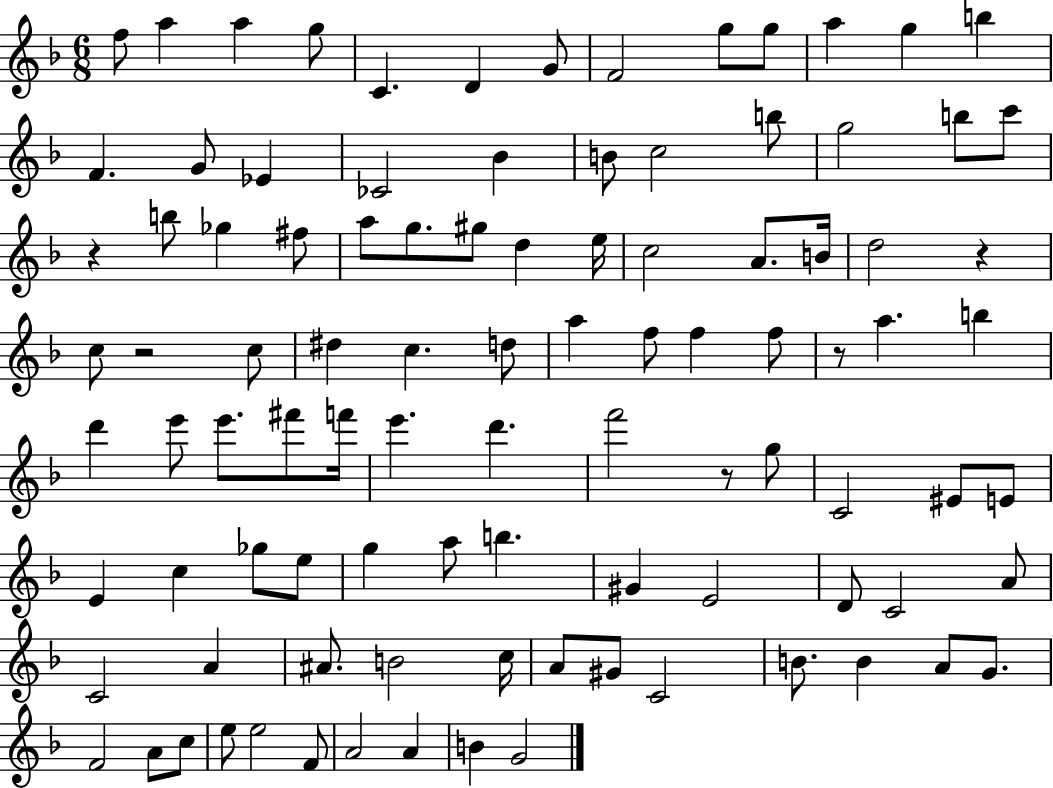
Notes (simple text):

F5/e A5/q A5/q G5/e C4/q. D4/q G4/e F4/h G5/e G5/e A5/q G5/q B5/q F4/q. G4/e Eb4/q Cb4/h Bb4/q B4/e C5/h B5/e G5/h B5/e C6/e R/q B5/e Gb5/q F#5/e A5/e G5/e. G#5/e D5/q E5/s C5/h A4/e. B4/s D5/h R/q C5/e R/h C5/e D#5/q C5/q. D5/e A5/q F5/e F5/q F5/e R/e A5/q. B5/q D6/q E6/e E6/e. F#6/e F6/s E6/q. D6/q. F6/h R/e G5/e C4/h E#4/e E4/e E4/q C5/q Gb5/e E5/e G5/q A5/e B5/q. G#4/q E4/h D4/e C4/h A4/e C4/h A4/q A#4/e. B4/h C5/s A4/e G#4/e C4/h B4/e. B4/q A4/e G4/e. F4/h A4/e C5/e E5/e E5/h F4/e A4/h A4/q B4/q G4/h